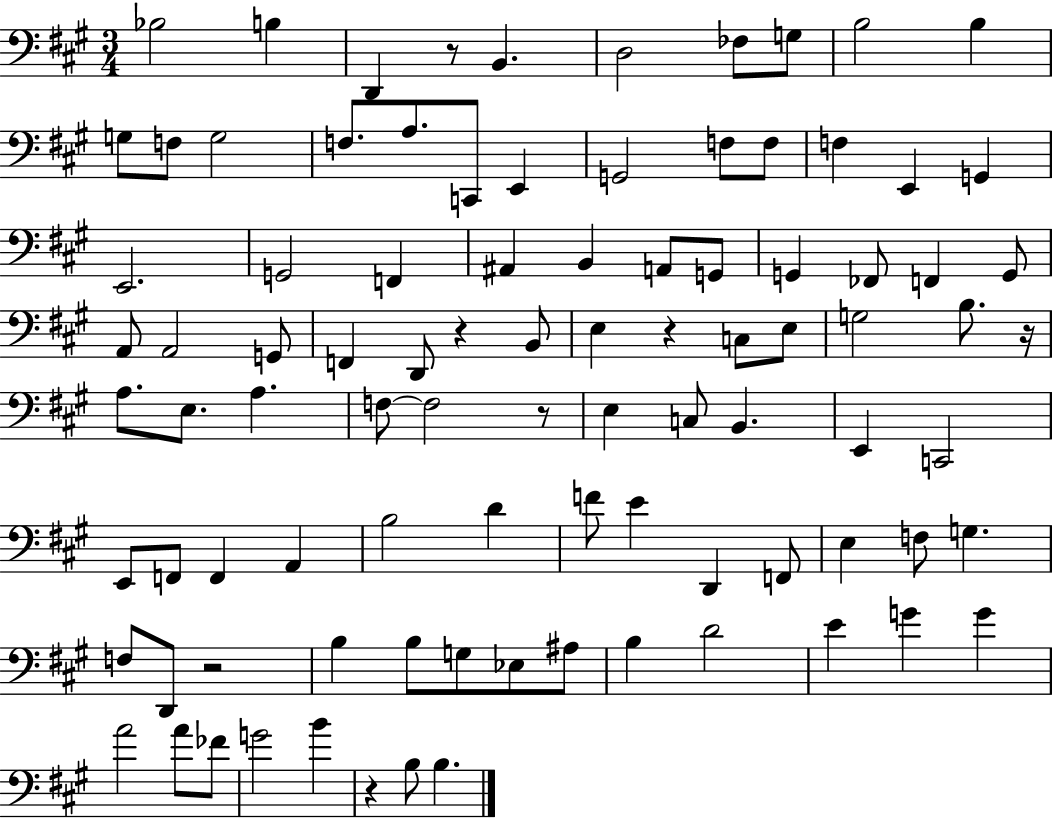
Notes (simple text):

Bb3/h B3/q D2/q R/e B2/q. D3/h Fb3/e G3/e B3/h B3/q G3/e F3/e G3/h F3/e. A3/e. C2/e E2/q G2/h F3/e F3/e F3/q E2/q G2/q E2/h. G2/h F2/q A#2/q B2/q A2/e G2/e G2/q Fb2/e F2/q G2/e A2/e A2/h G2/e F2/q D2/e R/q B2/e E3/q R/q C3/e E3/e G3/h B3/e. R/s A3/e. E3/e. A3/q. F3/e F3/h R/e E3/q C3/e B2/q. E2/q C2/h E2/e F2/e F2/q A2/q B3/h D4/q F4/e E4/q D2/q F2/e E3/q F3/e G3/q. F3/e D2/e R/h B3/q B3/e G3/e Eb3/e A#3/e B3/q D4/h E4/q G4/q G4/q A4/h A4/e Fb4/e G4/h B4/q R/q B3/e B3/q.